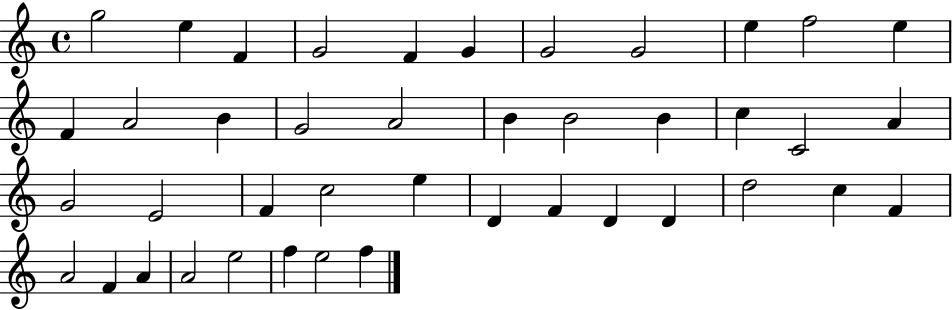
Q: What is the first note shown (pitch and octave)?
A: G5